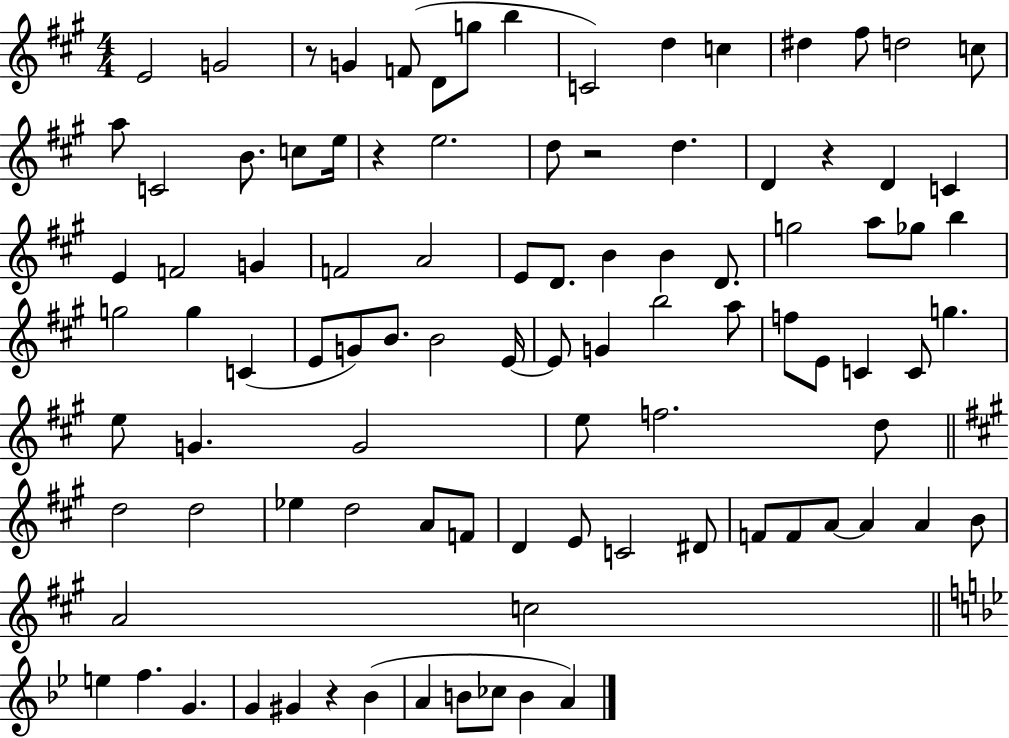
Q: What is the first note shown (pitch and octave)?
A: E4